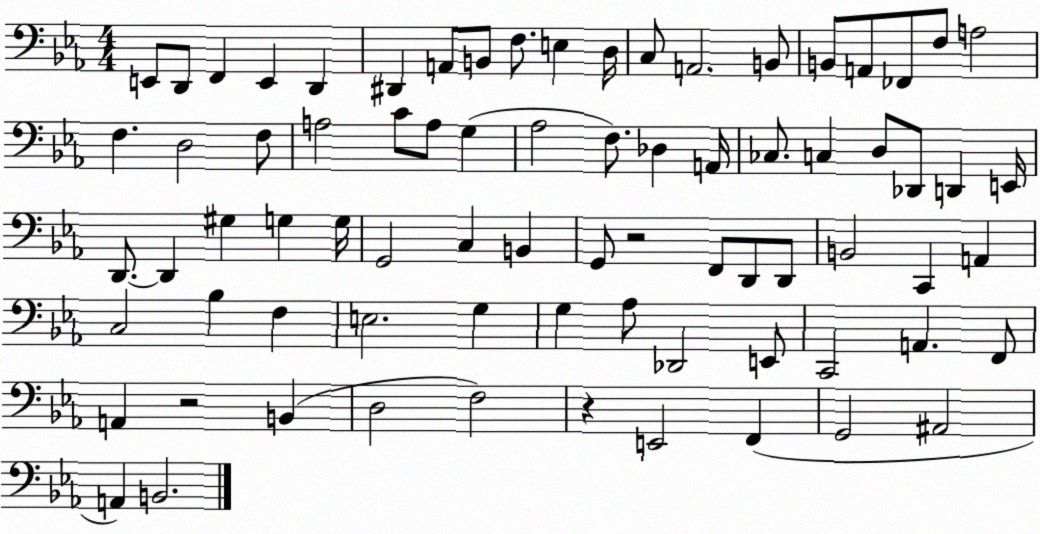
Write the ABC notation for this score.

X:1
T:
M:4/4
L:1/8
K:Eb clef=bass
=E,, D,, F,,2 =E,,2 D,,2 | ^D,,2 =A,, =B,, F,3/2 =E,2 =D,/2 | C, =A,,6 =B,, | =B,, =A,, _F,, =F, =A,4 |
F,3 D,4 F, | =A,4 C =A, (G,2 | A,4 F,3/2) _D,2 =A,,/2 | _C,3/2 =C,2 D, _D,, =D,,2 =E,,/2 |
D,,3/2- D,,2 ^G,2 =G,2 =G,/2 | G,,4 C,2 =B,,2 | G,, z4 F,, D,, D,, | =B,,4 C,,2 =A,,2 |
C,4 B,2 F,2 | =E,6 G,2 | G,2 A, _D,,4 =E,, | C,,4 =A,,3 F,, |
=A,,2 z4 (=B,,2 | D,4 F,4) | z2 =E,,4 (F,,2 | G,,4 ^A,,4 |
=A,,2) =B,,6 |]